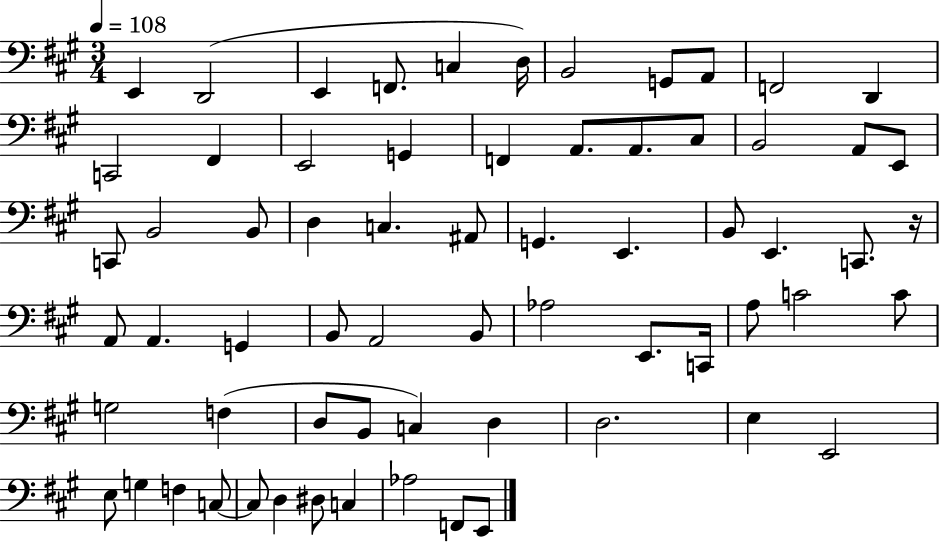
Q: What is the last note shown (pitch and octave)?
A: E2